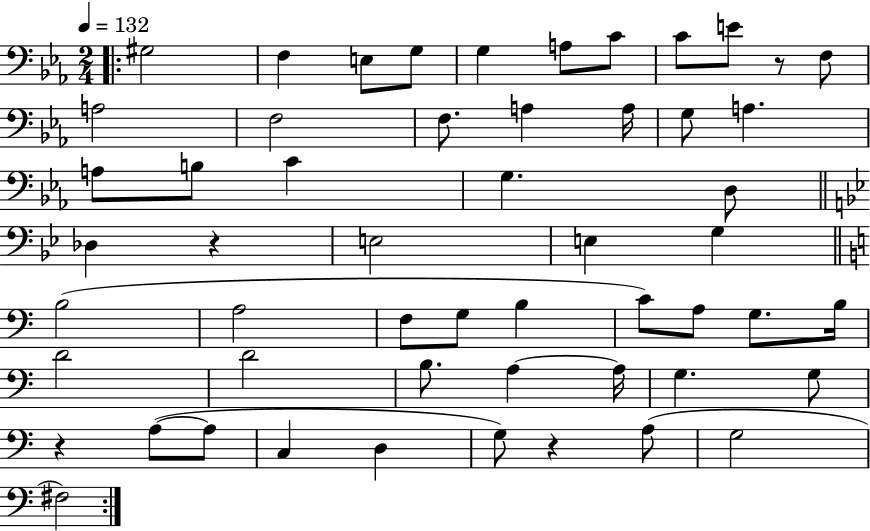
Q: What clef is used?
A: bass